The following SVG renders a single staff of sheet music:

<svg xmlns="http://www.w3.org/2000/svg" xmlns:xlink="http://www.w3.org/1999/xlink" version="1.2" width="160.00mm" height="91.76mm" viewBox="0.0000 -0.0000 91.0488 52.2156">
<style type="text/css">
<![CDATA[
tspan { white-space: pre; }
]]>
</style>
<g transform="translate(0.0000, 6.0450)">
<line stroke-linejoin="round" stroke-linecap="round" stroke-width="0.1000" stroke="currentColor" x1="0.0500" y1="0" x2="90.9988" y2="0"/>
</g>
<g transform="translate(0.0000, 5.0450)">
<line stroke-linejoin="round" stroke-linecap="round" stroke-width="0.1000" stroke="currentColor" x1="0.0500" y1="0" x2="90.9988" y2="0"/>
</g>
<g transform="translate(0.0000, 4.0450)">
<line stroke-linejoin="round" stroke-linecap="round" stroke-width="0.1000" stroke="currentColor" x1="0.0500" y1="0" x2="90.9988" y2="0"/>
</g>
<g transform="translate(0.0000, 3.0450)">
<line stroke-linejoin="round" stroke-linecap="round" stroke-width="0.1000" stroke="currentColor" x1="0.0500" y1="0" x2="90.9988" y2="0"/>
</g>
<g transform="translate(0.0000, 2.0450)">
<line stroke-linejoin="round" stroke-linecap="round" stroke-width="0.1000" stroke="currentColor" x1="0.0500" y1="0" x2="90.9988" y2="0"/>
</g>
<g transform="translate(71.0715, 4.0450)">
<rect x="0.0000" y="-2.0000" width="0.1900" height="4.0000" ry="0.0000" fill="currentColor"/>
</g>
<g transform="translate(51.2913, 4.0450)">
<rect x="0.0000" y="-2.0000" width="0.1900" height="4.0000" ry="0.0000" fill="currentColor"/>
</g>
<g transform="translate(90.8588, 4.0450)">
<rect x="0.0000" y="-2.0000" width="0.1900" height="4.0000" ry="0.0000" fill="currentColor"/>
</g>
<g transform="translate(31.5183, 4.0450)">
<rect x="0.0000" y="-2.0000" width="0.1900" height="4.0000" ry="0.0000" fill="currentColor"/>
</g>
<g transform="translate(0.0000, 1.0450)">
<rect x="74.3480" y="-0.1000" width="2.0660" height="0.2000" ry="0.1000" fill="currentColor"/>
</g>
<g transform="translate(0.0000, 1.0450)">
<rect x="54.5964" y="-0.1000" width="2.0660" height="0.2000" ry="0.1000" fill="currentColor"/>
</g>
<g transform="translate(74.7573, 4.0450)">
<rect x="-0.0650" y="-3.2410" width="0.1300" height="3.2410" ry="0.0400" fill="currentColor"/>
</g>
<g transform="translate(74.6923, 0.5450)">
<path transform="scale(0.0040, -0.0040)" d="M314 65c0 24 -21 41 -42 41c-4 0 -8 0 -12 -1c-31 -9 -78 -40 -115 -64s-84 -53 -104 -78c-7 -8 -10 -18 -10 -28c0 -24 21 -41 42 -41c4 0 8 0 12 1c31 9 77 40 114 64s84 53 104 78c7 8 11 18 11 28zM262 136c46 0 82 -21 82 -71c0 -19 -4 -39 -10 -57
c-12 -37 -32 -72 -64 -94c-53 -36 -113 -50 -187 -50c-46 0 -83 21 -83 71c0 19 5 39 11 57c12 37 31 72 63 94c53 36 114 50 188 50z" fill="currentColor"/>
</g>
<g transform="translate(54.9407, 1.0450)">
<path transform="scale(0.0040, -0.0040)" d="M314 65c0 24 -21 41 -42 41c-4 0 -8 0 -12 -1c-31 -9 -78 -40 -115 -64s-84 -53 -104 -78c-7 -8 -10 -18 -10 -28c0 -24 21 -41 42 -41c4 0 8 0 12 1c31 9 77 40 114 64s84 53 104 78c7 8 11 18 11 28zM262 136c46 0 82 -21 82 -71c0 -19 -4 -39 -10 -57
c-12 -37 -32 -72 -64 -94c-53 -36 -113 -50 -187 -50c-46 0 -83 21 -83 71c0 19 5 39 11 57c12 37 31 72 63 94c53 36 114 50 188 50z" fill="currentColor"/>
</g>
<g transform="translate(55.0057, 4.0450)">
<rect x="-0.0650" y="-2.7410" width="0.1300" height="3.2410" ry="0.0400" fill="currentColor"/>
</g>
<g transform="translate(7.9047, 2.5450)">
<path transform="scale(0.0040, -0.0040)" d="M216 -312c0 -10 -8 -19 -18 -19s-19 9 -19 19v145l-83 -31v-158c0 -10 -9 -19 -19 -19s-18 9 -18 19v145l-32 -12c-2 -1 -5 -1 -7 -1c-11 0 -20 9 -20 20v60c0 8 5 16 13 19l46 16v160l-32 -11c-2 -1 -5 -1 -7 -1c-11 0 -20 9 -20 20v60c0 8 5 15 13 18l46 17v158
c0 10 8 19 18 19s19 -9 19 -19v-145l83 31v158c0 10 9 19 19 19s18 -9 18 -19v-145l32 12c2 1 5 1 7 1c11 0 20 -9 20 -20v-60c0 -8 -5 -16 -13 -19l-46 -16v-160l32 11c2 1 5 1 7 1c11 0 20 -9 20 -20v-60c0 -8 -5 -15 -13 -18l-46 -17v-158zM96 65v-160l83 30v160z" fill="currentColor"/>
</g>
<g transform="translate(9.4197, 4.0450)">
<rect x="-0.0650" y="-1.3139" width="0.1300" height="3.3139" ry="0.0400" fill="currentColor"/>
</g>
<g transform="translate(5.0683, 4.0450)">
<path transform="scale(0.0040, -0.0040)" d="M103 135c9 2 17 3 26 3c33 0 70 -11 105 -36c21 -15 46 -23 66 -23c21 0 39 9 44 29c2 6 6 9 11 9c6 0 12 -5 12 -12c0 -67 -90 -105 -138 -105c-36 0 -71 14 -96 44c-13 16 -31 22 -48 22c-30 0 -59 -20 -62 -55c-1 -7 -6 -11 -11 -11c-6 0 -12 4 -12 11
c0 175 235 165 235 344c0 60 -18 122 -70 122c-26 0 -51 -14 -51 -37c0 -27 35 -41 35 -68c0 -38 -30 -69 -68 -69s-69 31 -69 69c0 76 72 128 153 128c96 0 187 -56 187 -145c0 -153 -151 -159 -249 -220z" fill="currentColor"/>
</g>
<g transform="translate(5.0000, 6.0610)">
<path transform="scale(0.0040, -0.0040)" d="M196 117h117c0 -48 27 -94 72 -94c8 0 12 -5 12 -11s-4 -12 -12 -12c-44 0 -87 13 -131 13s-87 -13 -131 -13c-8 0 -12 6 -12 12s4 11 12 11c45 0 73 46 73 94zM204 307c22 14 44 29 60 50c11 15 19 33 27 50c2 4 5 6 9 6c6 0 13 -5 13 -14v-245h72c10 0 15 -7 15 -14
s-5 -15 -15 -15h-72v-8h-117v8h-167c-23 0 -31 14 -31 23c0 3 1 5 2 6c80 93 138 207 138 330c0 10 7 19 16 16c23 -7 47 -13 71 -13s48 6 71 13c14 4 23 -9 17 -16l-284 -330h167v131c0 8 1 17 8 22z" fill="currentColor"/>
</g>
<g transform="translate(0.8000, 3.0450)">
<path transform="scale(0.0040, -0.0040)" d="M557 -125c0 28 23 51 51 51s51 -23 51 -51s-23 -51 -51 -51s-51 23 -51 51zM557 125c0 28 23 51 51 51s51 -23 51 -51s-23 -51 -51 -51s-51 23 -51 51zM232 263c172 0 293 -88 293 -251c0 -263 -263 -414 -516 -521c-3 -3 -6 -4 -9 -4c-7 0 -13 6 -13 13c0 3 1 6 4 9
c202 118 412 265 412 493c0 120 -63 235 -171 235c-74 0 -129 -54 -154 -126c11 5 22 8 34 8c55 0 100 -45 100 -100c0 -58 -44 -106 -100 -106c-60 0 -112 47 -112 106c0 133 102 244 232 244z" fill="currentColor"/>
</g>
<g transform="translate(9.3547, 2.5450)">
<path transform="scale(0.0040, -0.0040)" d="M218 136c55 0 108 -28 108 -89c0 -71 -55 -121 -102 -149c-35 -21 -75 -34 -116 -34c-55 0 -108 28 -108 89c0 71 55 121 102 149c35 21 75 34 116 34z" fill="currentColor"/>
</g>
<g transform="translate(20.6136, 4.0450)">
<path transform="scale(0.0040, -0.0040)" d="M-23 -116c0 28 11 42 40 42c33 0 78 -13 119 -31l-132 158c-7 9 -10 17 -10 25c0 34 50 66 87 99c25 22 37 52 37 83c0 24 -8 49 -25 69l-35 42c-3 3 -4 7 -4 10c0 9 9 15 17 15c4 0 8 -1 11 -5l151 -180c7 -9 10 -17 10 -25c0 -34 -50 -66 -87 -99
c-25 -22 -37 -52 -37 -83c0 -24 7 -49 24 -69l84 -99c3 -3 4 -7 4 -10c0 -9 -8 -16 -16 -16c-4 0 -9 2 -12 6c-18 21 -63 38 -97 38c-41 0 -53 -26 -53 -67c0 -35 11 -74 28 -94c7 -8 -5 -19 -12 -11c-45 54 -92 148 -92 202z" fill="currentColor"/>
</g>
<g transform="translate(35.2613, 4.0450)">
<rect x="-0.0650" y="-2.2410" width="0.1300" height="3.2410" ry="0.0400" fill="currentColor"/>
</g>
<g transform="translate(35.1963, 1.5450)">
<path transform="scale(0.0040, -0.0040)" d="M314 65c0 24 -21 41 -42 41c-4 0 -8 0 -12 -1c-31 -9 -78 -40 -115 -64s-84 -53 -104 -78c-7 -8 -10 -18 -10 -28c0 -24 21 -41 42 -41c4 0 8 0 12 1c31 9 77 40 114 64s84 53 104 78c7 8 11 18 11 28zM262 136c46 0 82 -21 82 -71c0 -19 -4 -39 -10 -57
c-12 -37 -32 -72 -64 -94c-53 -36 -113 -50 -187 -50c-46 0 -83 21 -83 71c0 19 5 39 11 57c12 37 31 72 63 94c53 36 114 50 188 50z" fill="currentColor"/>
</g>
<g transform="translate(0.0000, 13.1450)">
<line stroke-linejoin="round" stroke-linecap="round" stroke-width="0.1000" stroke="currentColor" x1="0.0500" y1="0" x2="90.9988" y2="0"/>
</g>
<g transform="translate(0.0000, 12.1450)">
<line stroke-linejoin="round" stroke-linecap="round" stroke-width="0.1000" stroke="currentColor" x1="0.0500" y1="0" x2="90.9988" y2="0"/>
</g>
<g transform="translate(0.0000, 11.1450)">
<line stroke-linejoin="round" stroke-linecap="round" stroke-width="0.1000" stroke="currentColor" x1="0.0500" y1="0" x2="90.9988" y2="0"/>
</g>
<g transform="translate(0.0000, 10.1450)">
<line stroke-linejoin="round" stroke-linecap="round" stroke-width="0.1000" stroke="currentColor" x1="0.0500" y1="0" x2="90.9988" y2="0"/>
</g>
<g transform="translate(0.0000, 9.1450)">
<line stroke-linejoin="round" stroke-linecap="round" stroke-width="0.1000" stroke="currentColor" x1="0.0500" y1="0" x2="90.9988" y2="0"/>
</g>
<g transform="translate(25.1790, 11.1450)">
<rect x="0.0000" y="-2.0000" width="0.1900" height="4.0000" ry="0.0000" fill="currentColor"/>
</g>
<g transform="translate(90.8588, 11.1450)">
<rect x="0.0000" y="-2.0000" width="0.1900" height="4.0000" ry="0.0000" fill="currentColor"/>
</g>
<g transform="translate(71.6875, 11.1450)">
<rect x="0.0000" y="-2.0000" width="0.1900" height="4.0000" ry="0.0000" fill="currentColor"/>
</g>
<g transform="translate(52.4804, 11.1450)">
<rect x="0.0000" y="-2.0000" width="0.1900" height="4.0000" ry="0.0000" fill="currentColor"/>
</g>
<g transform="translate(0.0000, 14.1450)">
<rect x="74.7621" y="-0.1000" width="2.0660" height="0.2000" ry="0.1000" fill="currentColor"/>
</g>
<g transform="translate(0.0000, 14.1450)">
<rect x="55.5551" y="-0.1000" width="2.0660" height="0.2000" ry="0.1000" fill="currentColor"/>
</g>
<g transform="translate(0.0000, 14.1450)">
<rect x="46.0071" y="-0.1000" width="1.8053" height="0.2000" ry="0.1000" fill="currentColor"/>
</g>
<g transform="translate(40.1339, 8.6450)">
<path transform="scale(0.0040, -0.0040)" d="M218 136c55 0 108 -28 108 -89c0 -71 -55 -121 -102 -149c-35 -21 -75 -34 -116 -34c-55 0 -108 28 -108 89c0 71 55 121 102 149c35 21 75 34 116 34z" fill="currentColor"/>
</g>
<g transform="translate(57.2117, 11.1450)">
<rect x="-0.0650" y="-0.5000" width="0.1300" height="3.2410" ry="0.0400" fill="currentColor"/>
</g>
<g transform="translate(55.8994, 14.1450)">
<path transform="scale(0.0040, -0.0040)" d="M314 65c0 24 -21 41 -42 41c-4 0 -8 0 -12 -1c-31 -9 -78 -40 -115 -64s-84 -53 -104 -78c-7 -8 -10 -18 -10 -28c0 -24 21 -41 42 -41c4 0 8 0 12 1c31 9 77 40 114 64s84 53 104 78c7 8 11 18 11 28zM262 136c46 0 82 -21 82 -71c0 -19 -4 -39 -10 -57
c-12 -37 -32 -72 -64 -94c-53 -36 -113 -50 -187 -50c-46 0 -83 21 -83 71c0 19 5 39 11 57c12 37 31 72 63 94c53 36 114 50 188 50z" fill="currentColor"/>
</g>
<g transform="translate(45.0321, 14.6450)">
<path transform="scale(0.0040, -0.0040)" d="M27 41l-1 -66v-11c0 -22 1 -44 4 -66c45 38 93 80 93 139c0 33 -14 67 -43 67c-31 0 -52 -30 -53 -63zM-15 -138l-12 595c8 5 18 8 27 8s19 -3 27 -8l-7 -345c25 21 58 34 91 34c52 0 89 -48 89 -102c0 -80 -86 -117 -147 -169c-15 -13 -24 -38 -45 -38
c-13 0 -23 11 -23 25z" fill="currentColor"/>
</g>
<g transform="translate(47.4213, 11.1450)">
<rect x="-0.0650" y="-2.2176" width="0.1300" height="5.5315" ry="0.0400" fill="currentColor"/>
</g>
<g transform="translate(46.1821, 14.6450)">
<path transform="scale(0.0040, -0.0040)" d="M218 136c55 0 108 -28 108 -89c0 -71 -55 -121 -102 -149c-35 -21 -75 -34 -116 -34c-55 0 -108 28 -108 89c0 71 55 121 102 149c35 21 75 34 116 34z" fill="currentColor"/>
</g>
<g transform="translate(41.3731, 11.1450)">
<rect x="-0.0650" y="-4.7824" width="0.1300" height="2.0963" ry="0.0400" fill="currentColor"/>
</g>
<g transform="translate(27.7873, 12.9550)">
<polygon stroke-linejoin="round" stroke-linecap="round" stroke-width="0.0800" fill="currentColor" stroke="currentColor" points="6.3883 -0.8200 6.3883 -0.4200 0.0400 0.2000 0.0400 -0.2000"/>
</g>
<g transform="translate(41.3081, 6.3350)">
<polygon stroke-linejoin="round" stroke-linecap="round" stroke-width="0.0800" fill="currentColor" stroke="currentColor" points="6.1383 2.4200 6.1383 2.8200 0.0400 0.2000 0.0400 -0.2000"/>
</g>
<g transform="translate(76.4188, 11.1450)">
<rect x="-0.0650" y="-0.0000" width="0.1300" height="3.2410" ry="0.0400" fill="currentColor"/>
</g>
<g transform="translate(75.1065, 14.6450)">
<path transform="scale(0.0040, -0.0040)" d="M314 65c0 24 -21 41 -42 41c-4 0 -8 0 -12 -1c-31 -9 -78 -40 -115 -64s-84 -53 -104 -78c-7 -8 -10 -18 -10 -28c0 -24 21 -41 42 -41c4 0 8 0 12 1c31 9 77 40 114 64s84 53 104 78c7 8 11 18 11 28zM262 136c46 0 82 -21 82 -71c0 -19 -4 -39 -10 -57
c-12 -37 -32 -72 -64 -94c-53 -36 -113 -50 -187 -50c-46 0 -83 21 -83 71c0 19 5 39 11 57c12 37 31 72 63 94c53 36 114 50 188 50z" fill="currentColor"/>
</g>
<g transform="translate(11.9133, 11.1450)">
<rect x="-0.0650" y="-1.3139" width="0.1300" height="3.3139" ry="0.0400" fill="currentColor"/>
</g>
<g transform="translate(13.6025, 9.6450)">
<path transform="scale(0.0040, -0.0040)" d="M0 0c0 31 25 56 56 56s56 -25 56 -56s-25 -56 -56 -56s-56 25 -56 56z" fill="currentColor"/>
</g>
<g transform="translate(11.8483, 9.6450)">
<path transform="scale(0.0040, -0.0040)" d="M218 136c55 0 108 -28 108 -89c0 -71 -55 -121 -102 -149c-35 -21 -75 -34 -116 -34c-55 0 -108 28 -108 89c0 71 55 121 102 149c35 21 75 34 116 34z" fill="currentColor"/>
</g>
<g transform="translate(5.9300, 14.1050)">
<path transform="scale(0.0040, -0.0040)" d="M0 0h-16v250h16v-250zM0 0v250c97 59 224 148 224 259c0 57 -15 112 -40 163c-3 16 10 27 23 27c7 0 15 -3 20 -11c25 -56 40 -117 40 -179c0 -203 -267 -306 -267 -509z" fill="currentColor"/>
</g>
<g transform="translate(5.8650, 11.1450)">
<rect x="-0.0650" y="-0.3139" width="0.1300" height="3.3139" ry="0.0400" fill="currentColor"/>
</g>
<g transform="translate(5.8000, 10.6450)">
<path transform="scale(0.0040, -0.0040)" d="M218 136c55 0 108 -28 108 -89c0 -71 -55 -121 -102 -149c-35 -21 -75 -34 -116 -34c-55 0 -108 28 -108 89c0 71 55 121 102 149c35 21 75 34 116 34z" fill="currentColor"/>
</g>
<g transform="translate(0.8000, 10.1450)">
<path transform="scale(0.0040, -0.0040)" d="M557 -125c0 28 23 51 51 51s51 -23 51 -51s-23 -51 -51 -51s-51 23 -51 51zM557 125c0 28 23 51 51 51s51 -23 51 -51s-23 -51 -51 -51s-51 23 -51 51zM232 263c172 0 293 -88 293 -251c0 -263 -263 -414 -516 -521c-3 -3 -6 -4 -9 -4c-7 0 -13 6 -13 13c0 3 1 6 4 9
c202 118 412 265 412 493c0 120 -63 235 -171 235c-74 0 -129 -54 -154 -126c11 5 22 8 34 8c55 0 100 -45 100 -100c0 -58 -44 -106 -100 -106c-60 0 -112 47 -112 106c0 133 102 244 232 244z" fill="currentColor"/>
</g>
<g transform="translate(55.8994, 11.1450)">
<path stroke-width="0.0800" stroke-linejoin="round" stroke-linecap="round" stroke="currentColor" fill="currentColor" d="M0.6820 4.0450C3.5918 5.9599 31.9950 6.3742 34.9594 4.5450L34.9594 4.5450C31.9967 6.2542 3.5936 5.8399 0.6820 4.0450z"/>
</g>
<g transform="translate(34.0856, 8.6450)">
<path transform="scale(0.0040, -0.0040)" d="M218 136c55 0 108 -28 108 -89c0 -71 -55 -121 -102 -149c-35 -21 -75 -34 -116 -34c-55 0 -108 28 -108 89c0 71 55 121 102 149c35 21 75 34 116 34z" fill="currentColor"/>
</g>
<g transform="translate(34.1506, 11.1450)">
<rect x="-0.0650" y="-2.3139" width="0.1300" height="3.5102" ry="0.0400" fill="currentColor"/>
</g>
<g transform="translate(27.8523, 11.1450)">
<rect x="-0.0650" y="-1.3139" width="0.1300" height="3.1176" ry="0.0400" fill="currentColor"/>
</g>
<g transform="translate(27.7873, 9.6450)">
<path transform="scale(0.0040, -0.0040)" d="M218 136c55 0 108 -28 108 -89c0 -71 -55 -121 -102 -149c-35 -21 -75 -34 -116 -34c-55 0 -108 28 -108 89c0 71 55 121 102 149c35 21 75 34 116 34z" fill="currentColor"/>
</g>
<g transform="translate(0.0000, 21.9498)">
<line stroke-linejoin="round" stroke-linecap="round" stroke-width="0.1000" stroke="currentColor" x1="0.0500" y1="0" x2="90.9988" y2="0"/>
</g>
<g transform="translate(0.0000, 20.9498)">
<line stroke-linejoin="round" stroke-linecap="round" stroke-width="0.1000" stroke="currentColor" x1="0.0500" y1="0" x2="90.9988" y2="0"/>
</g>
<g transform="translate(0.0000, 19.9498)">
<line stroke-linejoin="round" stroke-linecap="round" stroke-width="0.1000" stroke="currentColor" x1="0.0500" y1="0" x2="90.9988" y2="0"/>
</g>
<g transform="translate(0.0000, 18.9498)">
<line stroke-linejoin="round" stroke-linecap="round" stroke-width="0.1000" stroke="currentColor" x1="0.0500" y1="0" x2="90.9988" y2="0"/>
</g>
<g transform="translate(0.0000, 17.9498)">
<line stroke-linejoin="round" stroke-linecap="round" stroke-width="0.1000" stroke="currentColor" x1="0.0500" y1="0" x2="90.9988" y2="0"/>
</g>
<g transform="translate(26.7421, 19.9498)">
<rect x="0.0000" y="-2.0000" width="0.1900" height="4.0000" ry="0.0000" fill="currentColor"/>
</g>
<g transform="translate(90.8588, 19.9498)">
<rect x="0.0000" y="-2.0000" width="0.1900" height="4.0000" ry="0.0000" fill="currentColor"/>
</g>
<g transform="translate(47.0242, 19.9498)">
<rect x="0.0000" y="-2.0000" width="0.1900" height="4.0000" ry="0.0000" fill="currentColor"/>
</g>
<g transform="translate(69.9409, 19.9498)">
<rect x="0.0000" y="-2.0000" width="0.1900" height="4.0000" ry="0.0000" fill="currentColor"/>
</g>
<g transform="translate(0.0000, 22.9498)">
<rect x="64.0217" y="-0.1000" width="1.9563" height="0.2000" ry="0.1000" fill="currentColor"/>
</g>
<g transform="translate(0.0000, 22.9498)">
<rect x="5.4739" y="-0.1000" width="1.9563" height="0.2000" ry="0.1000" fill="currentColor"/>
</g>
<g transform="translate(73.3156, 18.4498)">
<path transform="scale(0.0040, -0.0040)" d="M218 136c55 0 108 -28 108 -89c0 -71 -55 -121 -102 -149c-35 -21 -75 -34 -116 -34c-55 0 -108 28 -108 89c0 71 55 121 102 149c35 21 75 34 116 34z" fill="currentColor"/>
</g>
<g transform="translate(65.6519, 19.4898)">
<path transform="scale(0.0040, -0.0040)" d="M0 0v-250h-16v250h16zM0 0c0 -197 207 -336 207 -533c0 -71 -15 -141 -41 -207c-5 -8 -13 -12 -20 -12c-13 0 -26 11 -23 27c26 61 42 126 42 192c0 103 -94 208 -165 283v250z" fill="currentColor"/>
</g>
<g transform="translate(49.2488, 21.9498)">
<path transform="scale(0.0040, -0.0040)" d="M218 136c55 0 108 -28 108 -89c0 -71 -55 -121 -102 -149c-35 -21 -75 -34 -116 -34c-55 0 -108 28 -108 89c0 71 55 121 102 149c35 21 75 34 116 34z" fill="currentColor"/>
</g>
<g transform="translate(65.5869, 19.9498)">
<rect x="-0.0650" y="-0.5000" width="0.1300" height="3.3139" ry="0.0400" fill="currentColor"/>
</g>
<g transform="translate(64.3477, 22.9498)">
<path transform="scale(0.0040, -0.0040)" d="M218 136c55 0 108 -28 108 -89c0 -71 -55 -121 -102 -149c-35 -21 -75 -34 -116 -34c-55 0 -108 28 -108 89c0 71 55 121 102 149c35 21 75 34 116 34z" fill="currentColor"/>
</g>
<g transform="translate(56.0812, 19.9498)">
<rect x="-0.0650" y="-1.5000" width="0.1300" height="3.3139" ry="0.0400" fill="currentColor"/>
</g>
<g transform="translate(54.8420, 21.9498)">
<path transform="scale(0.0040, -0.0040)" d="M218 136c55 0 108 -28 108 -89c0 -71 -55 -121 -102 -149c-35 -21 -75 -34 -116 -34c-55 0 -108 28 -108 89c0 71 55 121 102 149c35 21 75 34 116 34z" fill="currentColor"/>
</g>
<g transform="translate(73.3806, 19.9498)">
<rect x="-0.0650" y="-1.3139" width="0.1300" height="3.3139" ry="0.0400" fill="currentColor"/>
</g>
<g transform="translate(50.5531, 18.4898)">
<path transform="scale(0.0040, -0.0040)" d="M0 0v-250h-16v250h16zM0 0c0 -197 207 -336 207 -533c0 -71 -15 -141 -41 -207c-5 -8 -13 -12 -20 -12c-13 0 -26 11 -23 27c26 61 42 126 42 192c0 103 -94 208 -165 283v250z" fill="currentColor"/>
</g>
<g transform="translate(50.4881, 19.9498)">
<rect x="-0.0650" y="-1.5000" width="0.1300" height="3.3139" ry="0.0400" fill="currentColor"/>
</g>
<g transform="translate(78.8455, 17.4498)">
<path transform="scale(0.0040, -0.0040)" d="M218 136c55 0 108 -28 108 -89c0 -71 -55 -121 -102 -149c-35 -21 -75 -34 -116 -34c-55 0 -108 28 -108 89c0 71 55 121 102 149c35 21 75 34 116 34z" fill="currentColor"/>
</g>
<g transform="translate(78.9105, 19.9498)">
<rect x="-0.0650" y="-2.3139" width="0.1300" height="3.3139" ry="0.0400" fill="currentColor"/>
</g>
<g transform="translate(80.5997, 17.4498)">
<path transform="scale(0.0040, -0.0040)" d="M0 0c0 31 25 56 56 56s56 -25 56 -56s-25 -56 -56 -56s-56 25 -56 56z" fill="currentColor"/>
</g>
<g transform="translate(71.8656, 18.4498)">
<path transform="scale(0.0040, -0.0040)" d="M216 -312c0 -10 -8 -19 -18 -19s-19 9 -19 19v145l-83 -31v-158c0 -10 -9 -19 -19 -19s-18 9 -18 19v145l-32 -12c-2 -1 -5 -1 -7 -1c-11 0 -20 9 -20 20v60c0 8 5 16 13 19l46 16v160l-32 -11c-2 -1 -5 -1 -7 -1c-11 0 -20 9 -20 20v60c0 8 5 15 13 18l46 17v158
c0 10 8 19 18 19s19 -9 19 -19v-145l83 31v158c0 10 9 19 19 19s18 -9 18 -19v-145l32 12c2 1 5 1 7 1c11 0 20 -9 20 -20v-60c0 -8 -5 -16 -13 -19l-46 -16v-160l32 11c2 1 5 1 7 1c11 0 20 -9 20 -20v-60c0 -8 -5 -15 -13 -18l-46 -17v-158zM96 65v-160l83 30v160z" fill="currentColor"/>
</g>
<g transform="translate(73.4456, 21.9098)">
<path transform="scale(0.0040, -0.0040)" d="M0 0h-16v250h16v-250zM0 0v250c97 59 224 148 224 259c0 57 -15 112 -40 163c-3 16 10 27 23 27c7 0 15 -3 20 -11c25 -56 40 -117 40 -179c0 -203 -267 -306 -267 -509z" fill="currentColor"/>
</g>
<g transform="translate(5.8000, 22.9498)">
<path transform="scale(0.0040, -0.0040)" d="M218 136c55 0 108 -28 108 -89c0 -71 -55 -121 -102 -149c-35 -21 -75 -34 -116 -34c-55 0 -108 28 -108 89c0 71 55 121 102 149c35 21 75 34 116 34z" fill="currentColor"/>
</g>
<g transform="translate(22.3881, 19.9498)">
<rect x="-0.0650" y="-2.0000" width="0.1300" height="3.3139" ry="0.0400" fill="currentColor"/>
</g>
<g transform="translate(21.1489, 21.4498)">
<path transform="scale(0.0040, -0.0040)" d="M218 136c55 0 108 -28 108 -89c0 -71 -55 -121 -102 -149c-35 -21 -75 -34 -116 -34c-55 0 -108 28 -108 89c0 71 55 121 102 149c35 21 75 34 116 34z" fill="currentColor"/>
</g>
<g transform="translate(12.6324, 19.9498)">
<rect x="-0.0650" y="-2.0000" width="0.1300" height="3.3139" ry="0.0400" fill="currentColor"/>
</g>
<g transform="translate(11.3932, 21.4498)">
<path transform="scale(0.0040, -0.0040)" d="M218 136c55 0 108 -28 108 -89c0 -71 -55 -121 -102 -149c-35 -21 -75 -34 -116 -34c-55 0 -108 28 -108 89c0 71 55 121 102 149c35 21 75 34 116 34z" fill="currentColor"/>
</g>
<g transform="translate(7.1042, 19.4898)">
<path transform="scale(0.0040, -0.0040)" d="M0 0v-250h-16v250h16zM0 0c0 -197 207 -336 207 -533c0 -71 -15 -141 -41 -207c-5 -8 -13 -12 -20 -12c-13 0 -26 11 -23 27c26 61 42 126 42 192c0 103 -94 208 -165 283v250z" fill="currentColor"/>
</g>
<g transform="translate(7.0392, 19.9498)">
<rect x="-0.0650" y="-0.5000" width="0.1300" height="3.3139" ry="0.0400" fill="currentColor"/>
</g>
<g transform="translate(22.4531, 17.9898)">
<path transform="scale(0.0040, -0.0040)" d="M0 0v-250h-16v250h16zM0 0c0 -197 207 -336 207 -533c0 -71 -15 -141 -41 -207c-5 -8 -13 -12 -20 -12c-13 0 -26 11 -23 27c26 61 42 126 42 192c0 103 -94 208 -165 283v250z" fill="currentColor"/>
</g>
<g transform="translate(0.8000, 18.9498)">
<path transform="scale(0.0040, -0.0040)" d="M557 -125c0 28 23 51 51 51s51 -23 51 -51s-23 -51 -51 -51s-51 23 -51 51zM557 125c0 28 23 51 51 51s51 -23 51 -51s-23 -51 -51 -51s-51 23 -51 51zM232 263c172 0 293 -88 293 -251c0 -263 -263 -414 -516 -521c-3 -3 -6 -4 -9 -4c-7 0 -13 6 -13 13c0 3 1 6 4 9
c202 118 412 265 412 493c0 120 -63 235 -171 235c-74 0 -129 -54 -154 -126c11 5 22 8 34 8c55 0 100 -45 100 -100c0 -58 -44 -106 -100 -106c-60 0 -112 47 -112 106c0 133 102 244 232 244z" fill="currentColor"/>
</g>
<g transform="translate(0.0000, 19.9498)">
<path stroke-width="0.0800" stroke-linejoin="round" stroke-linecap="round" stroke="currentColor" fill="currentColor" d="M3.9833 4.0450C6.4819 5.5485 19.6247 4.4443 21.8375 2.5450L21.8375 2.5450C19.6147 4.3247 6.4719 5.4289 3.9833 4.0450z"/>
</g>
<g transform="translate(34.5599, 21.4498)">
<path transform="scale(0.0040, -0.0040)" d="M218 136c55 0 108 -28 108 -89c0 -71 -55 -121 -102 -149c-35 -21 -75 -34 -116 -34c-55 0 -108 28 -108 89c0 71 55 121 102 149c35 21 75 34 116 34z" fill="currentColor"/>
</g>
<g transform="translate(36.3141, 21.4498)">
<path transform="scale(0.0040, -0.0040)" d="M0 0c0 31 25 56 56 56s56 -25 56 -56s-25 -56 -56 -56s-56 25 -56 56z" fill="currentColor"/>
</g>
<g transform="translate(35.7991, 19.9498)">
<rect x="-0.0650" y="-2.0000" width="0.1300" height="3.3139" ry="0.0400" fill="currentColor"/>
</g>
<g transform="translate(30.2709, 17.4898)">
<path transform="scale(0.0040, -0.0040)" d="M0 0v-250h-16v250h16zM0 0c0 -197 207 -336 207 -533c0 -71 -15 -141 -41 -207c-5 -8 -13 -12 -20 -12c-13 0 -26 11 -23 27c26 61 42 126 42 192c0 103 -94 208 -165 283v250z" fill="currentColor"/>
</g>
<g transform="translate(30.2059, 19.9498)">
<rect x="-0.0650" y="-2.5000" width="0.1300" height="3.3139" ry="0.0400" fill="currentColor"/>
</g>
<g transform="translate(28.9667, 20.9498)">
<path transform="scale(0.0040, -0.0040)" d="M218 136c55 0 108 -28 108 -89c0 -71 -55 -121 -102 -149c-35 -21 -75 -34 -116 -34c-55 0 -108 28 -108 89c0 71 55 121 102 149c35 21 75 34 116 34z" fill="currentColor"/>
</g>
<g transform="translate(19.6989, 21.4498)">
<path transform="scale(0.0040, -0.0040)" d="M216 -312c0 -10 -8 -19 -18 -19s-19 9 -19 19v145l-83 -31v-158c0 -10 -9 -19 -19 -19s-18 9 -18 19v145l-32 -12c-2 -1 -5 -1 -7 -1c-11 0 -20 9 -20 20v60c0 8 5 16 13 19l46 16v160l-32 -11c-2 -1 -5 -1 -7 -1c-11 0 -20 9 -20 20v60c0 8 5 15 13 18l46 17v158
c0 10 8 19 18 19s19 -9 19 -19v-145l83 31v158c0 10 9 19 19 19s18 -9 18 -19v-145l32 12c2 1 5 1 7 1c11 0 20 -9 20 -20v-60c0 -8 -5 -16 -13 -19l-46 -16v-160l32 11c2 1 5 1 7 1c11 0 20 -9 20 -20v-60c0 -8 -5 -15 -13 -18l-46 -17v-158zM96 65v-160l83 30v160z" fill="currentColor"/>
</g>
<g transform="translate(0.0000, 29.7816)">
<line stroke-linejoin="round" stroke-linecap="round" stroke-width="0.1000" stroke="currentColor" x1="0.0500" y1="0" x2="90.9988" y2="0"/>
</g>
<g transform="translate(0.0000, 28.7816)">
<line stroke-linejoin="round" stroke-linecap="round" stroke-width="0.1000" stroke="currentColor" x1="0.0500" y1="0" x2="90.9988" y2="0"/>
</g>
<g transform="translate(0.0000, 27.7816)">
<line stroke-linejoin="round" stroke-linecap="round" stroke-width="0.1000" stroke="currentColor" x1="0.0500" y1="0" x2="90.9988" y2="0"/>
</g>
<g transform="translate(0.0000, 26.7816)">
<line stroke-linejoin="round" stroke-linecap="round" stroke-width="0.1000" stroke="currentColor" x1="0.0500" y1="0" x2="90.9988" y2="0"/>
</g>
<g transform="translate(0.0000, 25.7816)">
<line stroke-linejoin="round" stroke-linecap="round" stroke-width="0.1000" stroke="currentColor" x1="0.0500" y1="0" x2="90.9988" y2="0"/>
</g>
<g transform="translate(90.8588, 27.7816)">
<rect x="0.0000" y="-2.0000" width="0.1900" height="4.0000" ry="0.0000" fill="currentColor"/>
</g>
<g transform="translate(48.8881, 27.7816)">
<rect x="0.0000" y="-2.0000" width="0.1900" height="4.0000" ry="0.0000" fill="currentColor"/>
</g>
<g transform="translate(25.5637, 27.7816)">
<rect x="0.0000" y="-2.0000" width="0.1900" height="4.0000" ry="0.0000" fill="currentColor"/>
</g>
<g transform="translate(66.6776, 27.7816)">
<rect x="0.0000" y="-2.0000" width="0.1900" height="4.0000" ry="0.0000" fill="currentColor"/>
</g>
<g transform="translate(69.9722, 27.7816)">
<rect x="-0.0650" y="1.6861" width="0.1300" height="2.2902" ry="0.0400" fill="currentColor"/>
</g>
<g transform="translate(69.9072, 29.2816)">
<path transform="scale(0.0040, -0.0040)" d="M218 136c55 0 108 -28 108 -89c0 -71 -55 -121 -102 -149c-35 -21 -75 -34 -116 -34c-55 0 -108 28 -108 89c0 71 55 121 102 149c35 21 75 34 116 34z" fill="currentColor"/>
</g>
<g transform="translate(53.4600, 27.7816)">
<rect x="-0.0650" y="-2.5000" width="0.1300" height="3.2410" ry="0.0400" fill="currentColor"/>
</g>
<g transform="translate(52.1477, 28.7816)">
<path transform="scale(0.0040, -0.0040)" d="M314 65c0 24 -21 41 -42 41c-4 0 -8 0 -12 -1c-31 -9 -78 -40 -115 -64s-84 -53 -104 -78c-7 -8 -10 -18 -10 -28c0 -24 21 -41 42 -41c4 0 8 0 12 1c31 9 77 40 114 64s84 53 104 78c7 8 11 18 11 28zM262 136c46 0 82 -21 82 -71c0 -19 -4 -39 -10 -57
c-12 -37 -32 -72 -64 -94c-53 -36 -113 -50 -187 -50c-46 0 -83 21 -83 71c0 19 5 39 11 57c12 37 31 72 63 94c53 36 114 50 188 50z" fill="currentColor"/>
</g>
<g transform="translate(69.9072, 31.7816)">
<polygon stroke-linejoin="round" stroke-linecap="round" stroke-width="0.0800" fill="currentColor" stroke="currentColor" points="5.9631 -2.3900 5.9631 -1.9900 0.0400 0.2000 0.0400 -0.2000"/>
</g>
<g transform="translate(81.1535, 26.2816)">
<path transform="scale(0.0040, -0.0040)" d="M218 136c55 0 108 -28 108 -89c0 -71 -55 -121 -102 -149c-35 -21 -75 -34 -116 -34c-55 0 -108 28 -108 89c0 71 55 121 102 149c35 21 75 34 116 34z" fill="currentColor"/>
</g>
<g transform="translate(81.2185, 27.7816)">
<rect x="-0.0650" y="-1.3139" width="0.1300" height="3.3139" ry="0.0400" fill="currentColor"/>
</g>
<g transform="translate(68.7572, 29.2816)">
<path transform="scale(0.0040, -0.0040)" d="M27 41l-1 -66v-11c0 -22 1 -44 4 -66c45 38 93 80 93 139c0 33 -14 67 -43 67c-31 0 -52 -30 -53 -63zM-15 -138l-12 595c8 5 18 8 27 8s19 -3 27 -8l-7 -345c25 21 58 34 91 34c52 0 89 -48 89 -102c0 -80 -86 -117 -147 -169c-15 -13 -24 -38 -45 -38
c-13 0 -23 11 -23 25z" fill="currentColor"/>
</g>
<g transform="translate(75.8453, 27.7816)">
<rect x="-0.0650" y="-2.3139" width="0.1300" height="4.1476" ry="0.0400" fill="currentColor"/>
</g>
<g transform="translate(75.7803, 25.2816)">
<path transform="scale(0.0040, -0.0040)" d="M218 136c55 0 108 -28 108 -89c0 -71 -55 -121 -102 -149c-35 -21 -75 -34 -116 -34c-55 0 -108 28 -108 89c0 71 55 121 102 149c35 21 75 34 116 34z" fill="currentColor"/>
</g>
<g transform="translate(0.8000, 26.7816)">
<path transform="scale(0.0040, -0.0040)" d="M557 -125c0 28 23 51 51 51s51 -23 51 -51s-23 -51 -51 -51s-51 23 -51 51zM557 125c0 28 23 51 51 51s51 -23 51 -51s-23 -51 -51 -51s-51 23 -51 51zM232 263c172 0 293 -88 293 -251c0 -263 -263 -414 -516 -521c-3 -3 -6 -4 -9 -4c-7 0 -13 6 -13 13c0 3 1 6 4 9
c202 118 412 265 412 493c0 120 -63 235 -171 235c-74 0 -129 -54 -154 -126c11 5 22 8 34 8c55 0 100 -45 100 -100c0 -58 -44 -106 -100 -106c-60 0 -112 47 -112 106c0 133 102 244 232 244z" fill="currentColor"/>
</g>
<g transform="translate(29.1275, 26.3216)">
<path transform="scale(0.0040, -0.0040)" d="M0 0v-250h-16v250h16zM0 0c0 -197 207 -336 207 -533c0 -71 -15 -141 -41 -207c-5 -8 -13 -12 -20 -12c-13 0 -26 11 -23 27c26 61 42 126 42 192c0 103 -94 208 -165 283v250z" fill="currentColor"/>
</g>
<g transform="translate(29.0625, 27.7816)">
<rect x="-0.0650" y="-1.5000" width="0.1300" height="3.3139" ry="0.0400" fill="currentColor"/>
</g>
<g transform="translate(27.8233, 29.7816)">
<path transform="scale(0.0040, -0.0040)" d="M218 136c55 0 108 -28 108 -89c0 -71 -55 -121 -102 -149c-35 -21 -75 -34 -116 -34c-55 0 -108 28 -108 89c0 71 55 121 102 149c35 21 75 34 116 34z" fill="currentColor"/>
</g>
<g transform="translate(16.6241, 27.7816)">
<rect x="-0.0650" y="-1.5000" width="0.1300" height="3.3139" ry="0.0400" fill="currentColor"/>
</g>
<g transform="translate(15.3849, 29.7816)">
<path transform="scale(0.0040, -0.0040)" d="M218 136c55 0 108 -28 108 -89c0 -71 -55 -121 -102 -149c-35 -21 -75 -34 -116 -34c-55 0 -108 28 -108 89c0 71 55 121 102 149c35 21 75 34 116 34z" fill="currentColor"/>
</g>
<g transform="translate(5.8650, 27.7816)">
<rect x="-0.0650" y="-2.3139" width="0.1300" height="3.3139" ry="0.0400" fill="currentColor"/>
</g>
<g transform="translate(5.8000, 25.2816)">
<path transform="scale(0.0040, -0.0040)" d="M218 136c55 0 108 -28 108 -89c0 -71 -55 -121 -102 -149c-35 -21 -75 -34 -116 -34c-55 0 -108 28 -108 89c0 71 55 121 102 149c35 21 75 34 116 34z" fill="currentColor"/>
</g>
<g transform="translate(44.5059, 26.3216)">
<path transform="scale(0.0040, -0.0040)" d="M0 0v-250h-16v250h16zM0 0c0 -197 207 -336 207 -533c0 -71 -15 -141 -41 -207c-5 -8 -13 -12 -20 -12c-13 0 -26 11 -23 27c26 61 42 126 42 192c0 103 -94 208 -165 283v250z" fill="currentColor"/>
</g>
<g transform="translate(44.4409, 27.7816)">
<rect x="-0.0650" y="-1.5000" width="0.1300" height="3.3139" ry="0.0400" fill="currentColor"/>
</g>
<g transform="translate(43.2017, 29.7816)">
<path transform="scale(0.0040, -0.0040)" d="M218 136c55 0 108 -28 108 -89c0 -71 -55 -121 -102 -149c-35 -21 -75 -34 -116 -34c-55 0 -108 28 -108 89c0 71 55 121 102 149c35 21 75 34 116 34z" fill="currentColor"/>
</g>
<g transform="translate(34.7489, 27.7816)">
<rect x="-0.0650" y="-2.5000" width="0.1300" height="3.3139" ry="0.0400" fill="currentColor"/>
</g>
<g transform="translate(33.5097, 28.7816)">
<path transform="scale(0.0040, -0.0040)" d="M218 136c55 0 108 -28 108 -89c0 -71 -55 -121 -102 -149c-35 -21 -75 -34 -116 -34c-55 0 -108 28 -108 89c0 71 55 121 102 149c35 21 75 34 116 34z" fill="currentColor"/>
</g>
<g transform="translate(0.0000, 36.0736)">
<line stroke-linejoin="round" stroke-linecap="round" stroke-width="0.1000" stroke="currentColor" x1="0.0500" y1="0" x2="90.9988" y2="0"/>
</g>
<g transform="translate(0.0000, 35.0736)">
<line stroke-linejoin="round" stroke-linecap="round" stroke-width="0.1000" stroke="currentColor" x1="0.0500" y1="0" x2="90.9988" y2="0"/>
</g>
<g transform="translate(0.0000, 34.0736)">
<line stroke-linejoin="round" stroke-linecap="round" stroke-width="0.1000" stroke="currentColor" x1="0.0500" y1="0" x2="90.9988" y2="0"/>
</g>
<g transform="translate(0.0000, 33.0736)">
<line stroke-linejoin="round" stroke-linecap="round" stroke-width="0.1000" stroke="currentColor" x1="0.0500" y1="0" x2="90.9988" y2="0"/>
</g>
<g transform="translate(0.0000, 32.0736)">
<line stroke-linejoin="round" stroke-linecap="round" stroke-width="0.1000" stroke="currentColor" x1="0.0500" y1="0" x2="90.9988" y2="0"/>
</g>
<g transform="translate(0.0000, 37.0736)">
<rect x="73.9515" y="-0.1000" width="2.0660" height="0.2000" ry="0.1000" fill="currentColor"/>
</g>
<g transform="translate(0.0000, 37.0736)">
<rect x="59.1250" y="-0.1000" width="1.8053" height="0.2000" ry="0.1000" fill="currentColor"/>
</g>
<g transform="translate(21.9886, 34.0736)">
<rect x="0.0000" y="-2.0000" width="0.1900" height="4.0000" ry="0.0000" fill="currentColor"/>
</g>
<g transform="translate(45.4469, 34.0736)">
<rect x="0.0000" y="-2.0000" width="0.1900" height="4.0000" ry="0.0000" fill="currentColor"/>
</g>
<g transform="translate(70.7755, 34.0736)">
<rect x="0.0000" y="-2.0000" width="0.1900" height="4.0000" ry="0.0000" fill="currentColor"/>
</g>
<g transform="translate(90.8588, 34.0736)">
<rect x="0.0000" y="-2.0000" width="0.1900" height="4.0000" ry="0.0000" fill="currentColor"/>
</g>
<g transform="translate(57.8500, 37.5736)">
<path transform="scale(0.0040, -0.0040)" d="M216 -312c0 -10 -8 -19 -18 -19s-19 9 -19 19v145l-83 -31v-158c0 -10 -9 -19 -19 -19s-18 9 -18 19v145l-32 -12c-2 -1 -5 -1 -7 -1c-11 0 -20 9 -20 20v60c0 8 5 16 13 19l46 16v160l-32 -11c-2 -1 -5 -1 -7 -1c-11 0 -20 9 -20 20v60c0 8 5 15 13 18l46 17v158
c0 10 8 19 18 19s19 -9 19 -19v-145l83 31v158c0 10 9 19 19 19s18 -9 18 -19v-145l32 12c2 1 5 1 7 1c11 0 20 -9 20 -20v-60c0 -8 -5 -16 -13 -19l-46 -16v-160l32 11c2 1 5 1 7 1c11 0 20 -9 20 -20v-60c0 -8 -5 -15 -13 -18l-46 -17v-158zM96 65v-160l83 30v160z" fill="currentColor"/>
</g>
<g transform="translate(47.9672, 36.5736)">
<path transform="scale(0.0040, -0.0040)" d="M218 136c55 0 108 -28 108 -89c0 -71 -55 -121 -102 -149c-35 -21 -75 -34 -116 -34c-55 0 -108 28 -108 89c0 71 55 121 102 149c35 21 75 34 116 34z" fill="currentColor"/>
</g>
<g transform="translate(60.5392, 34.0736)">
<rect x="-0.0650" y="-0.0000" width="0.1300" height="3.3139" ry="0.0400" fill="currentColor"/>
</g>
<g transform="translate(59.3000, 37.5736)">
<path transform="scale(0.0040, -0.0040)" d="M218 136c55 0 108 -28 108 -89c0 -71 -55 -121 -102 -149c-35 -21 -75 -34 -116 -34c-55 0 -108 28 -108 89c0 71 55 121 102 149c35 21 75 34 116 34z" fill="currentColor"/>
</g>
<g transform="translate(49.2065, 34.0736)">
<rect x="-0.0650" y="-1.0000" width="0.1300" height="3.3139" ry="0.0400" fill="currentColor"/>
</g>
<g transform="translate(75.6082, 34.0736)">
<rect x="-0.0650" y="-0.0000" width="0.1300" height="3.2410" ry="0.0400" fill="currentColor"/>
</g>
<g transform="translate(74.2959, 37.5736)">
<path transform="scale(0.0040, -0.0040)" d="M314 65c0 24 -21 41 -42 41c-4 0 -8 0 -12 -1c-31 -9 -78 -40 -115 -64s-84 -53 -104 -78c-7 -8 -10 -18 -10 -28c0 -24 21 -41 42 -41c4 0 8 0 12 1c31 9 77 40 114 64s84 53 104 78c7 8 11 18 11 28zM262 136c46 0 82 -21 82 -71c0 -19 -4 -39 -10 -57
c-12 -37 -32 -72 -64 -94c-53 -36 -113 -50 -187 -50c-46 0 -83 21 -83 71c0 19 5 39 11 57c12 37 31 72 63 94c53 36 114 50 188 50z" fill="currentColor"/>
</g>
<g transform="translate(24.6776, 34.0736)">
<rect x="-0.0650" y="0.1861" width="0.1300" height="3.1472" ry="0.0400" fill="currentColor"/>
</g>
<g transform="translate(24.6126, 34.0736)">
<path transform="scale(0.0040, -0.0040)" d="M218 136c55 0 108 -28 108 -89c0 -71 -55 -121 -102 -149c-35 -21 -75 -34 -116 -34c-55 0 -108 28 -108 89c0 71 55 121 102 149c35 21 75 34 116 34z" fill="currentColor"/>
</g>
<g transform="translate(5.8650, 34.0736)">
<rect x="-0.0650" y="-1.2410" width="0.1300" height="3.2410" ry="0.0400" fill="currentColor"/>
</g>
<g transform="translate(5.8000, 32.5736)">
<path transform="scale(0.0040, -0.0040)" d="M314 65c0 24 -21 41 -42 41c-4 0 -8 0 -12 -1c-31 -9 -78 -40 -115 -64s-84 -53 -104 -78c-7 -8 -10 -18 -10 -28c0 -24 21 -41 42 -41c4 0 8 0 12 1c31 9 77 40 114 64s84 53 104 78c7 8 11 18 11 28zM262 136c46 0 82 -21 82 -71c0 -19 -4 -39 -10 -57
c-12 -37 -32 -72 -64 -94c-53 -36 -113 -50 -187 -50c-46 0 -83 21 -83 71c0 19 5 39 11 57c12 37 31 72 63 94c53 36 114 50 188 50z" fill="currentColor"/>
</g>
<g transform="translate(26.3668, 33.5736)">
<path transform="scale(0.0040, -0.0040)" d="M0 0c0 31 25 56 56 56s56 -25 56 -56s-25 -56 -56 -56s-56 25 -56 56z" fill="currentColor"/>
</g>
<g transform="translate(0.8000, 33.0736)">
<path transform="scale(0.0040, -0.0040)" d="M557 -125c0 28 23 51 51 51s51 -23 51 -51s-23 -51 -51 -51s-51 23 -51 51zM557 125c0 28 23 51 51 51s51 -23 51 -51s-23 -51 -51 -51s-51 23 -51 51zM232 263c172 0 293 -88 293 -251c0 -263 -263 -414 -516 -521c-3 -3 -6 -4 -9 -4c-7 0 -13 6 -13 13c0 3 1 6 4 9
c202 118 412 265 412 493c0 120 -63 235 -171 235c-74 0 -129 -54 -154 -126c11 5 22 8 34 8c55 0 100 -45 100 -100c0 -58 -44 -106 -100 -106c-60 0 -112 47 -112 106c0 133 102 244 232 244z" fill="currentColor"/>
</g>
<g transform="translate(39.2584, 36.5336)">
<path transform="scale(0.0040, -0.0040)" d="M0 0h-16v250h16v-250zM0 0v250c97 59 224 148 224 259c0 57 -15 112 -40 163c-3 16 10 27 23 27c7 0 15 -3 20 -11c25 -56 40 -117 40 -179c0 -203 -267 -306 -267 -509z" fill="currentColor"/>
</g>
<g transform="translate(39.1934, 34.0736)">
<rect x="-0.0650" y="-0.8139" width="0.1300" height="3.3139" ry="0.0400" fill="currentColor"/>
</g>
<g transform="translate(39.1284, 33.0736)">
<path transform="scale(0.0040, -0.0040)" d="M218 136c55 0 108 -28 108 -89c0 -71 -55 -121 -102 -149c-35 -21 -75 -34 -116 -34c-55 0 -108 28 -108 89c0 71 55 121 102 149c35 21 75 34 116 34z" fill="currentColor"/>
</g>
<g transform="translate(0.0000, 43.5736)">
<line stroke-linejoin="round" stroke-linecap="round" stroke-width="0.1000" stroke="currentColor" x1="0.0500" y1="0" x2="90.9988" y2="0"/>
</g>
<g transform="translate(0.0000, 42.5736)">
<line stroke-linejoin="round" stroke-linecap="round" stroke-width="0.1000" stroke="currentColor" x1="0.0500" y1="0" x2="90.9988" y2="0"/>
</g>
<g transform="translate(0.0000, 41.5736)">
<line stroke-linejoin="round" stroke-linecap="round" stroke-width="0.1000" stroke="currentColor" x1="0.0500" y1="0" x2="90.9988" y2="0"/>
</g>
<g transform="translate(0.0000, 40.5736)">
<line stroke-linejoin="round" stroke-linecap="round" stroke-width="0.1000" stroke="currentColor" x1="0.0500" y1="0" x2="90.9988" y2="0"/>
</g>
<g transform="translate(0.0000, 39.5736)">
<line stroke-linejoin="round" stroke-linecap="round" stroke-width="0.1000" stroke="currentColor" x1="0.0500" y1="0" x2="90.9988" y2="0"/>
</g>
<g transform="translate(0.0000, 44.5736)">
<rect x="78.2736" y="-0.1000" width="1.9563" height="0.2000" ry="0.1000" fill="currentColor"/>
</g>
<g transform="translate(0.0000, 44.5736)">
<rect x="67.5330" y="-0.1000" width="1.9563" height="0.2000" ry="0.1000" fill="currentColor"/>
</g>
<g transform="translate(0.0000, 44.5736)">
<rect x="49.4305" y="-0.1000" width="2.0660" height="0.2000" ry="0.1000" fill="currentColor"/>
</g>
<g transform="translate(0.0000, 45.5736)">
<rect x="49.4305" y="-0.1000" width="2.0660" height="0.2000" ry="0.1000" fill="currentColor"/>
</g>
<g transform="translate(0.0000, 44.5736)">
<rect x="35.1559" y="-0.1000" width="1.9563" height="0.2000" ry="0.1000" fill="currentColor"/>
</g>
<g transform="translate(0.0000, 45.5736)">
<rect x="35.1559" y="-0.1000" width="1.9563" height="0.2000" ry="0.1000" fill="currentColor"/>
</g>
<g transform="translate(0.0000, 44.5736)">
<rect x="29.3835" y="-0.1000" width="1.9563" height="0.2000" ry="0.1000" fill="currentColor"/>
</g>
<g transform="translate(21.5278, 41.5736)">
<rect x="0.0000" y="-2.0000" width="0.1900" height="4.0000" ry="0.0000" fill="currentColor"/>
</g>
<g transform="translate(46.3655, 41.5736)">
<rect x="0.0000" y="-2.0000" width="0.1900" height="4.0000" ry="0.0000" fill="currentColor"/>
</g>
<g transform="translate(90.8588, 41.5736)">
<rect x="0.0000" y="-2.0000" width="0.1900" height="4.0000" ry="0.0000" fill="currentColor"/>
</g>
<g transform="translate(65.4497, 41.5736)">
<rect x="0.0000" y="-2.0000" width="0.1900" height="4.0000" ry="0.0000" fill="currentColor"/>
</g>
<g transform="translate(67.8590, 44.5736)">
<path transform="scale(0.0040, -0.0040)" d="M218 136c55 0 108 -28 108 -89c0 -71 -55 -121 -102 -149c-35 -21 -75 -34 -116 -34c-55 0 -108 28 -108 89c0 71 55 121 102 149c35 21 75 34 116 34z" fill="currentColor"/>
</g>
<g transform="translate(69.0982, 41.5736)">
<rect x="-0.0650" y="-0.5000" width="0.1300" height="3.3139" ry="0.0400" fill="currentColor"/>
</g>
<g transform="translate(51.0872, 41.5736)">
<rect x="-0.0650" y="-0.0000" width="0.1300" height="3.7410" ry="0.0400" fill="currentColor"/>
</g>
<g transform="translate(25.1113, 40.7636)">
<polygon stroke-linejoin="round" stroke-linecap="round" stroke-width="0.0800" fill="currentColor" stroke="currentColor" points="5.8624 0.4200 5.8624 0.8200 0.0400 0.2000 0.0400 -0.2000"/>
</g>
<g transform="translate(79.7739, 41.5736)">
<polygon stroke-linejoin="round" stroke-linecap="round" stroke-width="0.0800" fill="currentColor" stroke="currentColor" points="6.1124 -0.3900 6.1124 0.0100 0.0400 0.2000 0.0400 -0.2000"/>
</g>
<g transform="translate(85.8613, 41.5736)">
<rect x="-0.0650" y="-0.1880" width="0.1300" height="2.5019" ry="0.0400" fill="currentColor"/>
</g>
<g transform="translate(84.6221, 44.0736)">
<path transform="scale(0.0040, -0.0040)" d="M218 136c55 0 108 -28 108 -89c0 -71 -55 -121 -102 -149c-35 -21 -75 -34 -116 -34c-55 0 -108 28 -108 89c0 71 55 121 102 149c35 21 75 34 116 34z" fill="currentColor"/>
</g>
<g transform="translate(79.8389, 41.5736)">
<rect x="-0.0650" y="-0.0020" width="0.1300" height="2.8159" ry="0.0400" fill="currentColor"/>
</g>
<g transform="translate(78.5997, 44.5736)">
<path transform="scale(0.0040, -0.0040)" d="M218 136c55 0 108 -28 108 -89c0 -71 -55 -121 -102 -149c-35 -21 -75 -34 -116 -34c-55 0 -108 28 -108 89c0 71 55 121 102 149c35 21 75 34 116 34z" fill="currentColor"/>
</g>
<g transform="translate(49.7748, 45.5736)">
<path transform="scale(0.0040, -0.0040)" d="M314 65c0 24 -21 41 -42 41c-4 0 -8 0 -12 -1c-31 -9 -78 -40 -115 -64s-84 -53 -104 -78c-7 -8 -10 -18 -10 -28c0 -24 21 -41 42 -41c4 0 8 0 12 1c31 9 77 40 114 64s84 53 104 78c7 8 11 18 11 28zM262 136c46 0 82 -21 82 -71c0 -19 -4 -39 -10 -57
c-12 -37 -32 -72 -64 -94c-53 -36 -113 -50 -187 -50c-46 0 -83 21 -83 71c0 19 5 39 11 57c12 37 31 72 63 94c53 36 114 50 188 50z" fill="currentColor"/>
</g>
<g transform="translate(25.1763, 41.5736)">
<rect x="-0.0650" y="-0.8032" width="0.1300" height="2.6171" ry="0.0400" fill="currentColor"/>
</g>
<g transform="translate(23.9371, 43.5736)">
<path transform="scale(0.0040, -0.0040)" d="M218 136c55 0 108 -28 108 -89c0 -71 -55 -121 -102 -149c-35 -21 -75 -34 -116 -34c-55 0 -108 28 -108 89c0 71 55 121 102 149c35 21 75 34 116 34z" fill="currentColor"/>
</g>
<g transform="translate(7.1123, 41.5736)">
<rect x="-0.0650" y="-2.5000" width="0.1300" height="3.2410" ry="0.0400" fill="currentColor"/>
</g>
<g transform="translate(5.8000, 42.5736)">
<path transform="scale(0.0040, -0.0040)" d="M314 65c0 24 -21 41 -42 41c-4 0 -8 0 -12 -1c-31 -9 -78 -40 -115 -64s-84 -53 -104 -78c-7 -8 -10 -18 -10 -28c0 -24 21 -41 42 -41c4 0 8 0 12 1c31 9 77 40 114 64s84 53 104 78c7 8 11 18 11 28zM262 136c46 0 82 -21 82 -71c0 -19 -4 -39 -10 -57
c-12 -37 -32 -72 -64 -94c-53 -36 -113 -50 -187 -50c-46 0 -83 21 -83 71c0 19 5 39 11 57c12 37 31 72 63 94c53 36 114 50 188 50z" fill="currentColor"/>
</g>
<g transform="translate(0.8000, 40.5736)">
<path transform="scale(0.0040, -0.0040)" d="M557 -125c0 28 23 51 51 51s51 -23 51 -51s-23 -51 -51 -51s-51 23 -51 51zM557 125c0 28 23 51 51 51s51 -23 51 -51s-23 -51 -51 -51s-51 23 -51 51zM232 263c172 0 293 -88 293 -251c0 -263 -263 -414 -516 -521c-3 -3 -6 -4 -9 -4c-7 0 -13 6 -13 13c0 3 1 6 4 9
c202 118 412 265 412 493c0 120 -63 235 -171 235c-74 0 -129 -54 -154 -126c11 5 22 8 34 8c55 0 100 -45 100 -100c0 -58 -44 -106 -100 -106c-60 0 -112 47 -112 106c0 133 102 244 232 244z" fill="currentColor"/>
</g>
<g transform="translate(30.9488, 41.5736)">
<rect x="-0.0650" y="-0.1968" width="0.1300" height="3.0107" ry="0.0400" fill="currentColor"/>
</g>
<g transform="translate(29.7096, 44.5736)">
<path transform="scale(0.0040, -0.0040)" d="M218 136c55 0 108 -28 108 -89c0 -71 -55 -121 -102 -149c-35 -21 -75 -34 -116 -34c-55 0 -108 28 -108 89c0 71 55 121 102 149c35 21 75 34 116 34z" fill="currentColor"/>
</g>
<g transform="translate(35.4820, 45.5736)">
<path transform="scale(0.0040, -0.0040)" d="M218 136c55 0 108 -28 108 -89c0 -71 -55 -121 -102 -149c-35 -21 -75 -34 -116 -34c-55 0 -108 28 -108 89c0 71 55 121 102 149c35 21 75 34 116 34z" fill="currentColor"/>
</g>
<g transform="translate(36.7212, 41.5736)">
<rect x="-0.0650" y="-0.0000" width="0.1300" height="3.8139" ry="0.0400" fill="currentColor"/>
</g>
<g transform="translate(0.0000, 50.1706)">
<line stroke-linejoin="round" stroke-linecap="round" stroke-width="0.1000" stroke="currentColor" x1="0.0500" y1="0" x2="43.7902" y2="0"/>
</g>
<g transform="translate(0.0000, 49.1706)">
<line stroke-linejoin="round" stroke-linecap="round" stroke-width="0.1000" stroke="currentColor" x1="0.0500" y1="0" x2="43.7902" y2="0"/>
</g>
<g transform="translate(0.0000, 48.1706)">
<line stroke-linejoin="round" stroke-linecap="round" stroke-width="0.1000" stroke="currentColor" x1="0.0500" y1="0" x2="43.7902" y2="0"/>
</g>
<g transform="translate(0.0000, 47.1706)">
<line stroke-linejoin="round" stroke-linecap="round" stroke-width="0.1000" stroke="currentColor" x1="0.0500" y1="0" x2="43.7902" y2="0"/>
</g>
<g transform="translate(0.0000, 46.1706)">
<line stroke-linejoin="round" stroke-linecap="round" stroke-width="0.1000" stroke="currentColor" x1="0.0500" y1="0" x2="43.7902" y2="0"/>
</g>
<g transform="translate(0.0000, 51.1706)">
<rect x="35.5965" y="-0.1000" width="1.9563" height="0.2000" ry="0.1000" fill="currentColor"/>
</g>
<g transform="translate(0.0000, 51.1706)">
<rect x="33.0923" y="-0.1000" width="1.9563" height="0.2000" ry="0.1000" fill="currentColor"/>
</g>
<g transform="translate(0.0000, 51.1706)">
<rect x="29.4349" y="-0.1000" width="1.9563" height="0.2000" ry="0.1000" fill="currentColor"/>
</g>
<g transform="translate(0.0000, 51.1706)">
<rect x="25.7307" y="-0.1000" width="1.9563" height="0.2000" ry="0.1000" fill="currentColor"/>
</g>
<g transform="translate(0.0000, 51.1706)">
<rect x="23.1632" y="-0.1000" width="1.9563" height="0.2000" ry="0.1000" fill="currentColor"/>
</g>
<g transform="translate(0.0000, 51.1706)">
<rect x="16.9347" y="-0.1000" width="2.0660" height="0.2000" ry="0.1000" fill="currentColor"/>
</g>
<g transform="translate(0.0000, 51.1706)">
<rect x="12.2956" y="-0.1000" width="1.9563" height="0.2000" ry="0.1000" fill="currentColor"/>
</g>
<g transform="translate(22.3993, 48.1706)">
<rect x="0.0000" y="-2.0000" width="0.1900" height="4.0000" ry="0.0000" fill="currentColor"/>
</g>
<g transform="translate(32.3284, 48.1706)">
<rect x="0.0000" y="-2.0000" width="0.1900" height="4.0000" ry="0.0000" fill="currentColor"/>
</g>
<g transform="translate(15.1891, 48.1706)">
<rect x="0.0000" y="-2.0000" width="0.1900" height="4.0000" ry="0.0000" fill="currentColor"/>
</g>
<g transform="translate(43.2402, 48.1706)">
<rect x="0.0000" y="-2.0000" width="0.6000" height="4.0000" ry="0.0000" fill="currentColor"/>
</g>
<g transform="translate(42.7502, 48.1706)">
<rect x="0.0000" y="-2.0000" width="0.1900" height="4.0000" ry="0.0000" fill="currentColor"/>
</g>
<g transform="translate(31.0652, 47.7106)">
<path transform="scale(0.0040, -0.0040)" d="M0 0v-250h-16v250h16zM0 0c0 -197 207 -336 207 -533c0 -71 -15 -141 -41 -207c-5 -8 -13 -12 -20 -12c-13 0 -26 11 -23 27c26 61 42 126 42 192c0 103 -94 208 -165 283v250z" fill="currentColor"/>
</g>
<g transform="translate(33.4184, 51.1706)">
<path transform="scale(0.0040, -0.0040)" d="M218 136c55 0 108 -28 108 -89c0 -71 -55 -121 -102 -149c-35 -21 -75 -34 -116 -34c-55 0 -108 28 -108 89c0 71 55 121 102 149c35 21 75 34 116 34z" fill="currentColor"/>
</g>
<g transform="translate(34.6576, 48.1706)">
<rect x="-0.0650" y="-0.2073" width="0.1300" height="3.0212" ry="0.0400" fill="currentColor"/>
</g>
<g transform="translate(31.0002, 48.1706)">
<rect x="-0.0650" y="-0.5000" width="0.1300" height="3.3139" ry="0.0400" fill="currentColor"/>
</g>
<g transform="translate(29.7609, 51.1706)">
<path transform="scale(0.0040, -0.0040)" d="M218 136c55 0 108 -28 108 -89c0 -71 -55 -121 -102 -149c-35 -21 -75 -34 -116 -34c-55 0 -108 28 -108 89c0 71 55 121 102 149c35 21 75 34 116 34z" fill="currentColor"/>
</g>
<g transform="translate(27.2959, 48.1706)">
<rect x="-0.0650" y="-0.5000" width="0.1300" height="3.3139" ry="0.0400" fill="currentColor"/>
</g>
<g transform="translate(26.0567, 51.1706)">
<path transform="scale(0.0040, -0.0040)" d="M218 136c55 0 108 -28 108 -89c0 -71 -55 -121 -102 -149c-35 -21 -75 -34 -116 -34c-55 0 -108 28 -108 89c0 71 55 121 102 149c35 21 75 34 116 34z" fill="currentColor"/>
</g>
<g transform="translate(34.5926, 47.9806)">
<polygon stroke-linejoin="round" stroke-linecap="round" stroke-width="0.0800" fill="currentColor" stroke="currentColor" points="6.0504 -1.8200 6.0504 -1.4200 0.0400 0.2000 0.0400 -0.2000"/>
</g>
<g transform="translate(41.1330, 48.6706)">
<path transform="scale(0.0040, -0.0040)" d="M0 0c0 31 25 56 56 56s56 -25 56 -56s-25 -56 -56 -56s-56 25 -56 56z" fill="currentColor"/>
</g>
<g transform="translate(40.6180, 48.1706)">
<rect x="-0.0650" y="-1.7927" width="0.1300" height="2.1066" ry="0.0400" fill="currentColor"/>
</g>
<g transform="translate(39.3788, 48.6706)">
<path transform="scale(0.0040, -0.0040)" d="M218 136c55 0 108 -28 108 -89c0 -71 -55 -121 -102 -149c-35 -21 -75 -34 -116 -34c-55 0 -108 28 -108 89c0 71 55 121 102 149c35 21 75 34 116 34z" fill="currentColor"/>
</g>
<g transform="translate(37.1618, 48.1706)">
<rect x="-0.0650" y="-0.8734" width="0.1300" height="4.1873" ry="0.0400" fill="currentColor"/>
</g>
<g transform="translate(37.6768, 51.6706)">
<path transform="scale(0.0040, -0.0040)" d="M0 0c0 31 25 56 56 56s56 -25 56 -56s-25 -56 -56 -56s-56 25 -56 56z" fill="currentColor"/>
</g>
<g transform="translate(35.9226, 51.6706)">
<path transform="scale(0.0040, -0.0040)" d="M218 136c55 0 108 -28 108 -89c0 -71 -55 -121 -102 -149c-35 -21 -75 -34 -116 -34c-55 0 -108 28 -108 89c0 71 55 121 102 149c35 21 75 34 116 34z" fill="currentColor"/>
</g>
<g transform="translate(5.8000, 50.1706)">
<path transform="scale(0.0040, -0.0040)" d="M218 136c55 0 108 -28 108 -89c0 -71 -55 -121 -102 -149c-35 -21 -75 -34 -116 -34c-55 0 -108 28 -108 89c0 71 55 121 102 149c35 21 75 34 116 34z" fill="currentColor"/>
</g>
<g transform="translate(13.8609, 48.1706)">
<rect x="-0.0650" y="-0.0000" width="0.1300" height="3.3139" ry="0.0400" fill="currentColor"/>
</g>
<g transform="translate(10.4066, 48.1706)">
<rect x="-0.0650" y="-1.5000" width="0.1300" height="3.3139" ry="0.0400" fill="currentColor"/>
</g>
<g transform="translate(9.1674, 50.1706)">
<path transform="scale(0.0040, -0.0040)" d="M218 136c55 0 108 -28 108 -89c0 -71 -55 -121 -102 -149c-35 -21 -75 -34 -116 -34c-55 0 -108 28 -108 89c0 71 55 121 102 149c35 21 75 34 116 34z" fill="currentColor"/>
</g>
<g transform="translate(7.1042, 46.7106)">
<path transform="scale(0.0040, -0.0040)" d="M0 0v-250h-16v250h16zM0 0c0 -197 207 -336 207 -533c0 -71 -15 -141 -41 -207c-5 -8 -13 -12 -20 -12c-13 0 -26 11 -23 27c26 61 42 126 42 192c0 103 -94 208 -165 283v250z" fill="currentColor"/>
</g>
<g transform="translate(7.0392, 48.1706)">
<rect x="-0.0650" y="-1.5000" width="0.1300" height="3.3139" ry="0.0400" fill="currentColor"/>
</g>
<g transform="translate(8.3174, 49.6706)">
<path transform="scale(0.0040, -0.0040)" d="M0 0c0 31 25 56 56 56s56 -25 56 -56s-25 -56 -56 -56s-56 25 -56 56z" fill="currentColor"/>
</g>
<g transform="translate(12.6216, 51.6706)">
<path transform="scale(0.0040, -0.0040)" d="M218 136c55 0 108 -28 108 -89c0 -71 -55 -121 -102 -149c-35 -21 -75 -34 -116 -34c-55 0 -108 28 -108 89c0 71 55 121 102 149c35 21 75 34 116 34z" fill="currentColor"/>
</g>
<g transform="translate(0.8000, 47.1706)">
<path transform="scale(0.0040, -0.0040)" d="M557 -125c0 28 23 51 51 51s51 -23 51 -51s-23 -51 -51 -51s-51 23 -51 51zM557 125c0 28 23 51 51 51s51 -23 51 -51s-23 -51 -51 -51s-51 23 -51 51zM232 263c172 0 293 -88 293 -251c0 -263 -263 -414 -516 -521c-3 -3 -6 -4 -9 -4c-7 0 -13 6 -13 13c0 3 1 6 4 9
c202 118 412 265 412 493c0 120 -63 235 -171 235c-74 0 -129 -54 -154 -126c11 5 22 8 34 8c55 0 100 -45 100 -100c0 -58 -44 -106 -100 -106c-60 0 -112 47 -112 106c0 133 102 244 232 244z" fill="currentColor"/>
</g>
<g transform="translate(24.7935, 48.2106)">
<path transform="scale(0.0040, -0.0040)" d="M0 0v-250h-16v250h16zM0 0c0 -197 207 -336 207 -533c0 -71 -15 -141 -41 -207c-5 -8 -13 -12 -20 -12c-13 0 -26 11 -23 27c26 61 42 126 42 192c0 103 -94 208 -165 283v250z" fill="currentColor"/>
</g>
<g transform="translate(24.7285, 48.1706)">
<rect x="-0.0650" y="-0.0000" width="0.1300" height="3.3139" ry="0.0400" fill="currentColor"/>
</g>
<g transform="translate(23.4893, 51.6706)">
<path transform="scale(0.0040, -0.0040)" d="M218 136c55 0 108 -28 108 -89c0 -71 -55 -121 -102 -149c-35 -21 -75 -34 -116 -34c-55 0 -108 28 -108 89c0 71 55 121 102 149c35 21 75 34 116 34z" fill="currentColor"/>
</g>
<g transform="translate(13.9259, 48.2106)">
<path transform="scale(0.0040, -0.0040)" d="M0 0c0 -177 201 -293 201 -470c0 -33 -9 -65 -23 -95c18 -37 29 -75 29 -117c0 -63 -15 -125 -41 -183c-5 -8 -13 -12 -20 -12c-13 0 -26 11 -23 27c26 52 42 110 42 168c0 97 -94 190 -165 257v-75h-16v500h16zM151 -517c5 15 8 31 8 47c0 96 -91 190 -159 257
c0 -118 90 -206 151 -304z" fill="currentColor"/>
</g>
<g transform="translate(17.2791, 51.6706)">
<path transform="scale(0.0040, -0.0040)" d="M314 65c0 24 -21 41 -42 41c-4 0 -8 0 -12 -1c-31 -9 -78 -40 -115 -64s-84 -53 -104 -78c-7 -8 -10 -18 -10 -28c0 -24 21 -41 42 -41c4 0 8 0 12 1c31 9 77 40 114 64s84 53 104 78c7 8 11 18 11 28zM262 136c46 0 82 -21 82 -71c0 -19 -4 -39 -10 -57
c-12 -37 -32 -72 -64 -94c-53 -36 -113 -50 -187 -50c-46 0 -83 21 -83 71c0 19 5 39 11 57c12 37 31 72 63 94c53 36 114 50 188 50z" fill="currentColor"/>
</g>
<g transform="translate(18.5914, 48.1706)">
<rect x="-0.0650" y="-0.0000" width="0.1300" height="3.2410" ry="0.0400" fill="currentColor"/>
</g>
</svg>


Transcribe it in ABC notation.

X:1
T:
M:2/4
L:1/8
K:C clef=bass
^G,2 z2 | B,4 | C4 | D4 |
E, G,3 | G, B, B, _D,, | (E,,4 | D,,4 |
E,, A,,2 ^A,,) | B,, A,,3 | G,, G,,2 E,, | ^G, B,3 |
B,2 G,,2 | G,, B,,2 G,, | B,,4 | _A,, B, G,2 |
G,4 | D,3 F, | F,,2 ^D,,2 | D,,4 |
B,,4 | G,, E,, C,,2 | C,,4 | E,,2 E,, F,, |
G,,3/2 G,,2 D,,/2 | D,,4 | D,, E,,2 E,, | E,, D,,3/2 C,3/2 |]